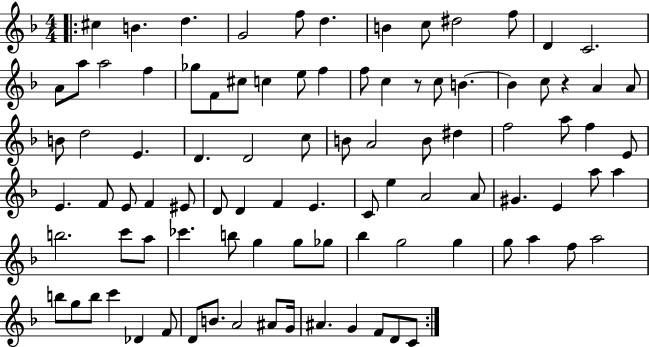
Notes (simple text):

C#5/q B4/q. D5/q. G4/h F5/e D5/q. B4/q C5/e D#5/h F5/e D4/q C4/h. A4/e A5/e A5/h F5/q Gb5/e F4/e C#5/e C5/q E5/e F5/q F5/e C5/q R/e C5/e B4/q. B4/q C5/e R/q A4/q A4/e B4/e D5/h E4/q. D4/q. D4/h C5/e B4/e A4/h B4/e D#5/q F5/h A5/e F5/q E4/e E4/q. F4/e E4/e F4/q E#4/e D4/e D4/q F4/q E4/q. C4/e E5/q A4/h A4/e G#4/q. E4/q A5/e A5/q B5/h. C6/e A5/e Cb6/q. B5/e G5/q G5/e Gb5/e Bb5/q G5/h G5/q G5/e A5/q F5/e A5/h B5/e G5/e B5/e C6/q Db4/q F4/e D4/e B4/e. A4/h A#4/e G4/s A#4/q. G4/q F4/e D4/e C4/e